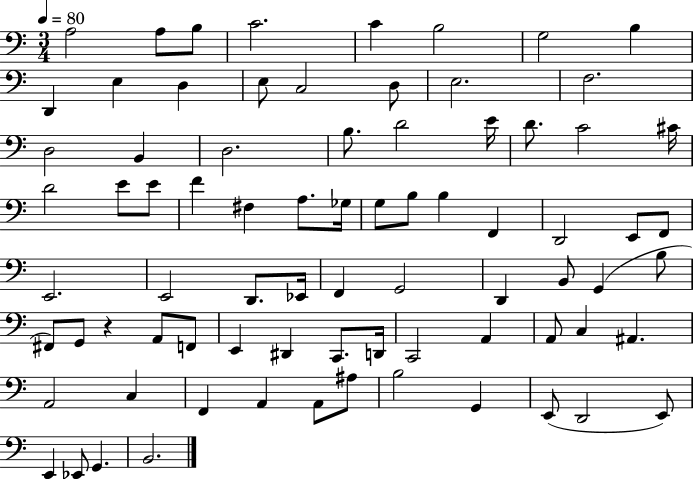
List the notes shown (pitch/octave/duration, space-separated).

A3/h A3/e B3/e C4/h. C4/q B3/h G3/h B3/q D2/q E3/q D3/q E3/e C3/h D3/e E3/h. F3/h. D3/h B2/q D3/h. B3/e. D4/h E4/s D4/e. C4/h C#4/s D4/h E4/e E4/e F4/q F#3/q A3/e. Gb3/s G3/e B3/e B3/q F2/q D2/h E2/e F2/e E2/h. E2/h D2/e. Eb2/s F2/q G2/h D2/q B2/e G2/q B3/e F#2/e G2/e R/q A2/e F2/e E2/q D#2/q C2/e. D2/s C2/h A2/q A2/e C3/q A#2/q. A2/h C3/q F2/q A2/q A2/e A#3/e B3/h G2/q E2/e D2/h E2/e E2/q Eb2/e G2/q. B2/h.